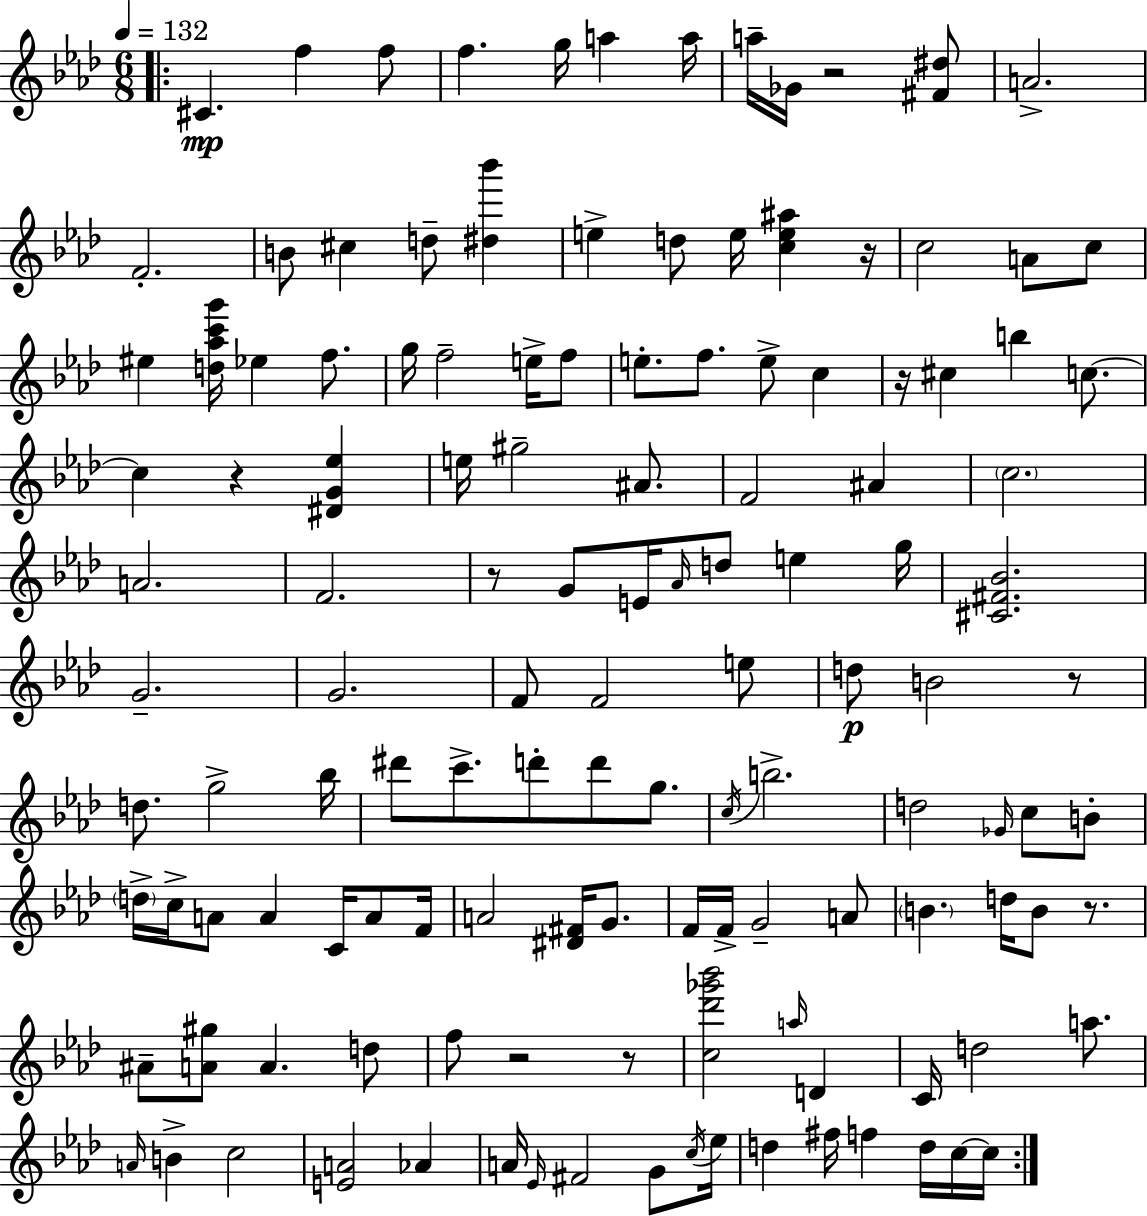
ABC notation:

X:1
T:
M:6/8
L:1/8
Q:1/4=132
K:Ab
|: !mp!^C3 f2 f | f3 g/2 =a2 =a/2 | !tenuto!=a/2 _G/2 z4 [^F^d] | !accent!=A6 |
.F6 | =B ^c2 !tenuto!=d [^d_b']2 | !accent!=e2 =d =e/2 [c=e^a]2 z/2 | c4 =A c |
^e2 [=dac'g']/2 _e2 f3/2 | g/2 !tenuto!f4 !accent!=e/2 f | .=e3/2 f3/2 !accent!=e c2 | z/2 ^c2 =b2 =c3/2- |
c2 z2 [^DGe]2 | =e/2 !tenuto!^g4 ^A3/2 | F4 ^A2 | c6 |
=A6 | F6 | z G =E/2 {A/2} =d =e2 g/2 | [^C^FB]6 |
!tenuto!G6 | G6 | F F4 =e | !p!=d =B4 z |
=d3/2 !accent!g4 b/2 | ^d' !accent!c'3/2 .=d' =d' g3/2 | {/c/2} !accent!=b6 | =d4 {_G/2} c .=B |
!accent!=d/2 !accent!c/2 =A =A2 C/2 =A F/2 | =A4 [^D^F]/2 G3/2 | F/2 !accent!F/2 !tenuto!G4 =A | =B3 =d/2 =B z3/2 |
!tenuto!^A [=A^g] =A3 =d | f z4 z | [cd'_g'b']4 {=a/2} =D2 | C/2 =d4 =a3/2 |
{=A/2} !accent!=B2 c4 | [=E=A]4 _A2 | =A/2 {E/2} ^F4 G {/c/2} e/2 | =d2 ^f/2 =f2 =d/2 c/2- c/2 :|